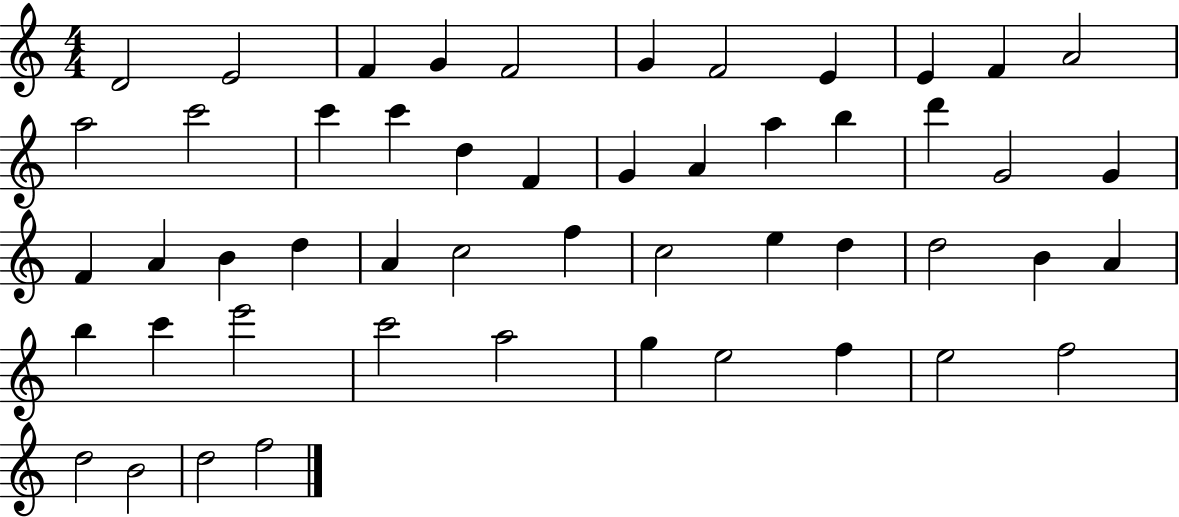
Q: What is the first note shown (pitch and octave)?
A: D4